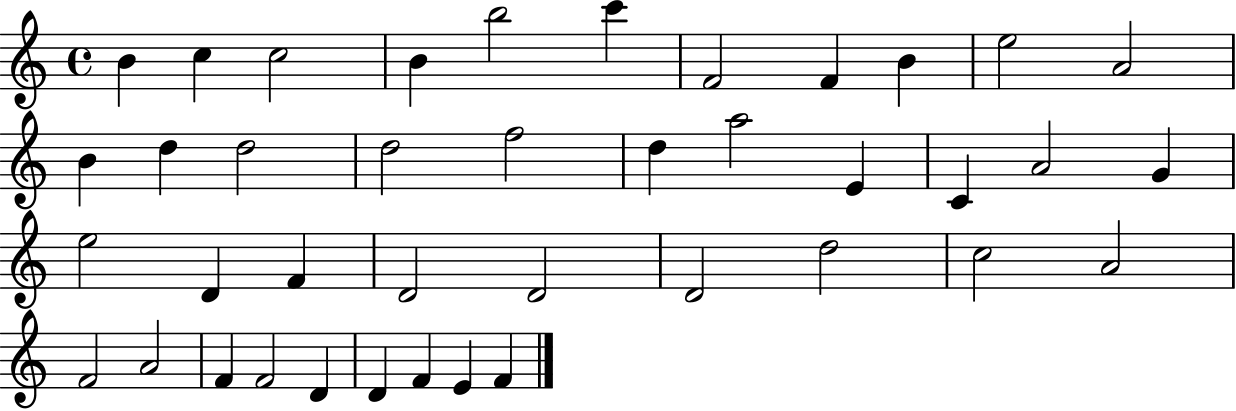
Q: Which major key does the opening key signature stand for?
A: C major